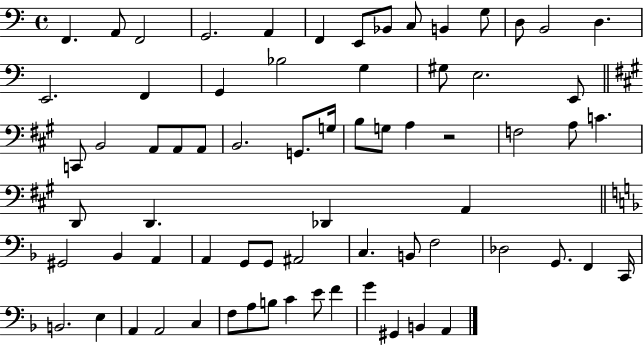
{
  \clef bass
  \time 4/4
  \defaultTimeSignature
  \key c \major
  f,4. a,8 f,2 | g,2. a,4 | f,4 e,8 bes,8 c8 b,4 g8 | d8 b,2 d4. | \break e,2. f,4 | g,4 bes2 g4 | gis8 e2. e,8 | \bar "||" \break \key a \major c,8 b,2 a,8 a,8 a,8 | b,2. g,8. g16 | b8 g8 a4 r2 | f2 a8 c'4. | \break d,8 d,4. des,4 a,4 | \bar "||" \break \key f \major gis,2 bes,4 a,4 | a,4 g,8 g,8 ais,2 | c4. b,8 f2 | des2 g,8. f,4 c,16 | \break b,2. e4 | a,4 a,2 c4 | f8 a8 b8 c'4 e'8 f'4 | g'4 gis,4 b,4 a,4 | \break \bar "|."
}